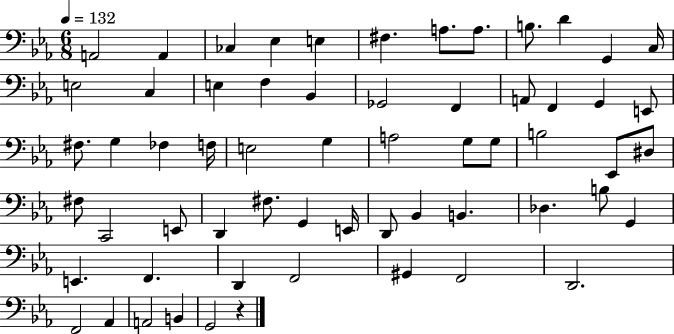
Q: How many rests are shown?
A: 1